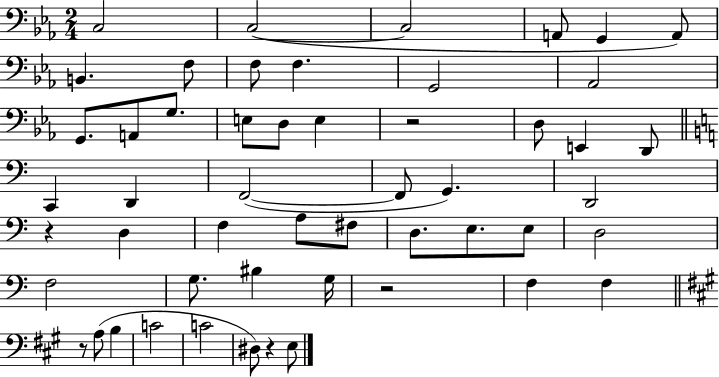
{
  \clef bass
  \numericTimeSignature
  \time 2/4
  \key ees \major
  c2 | c2~( | c2 | a,8 g,4 a,8) | \break b,4. f8 | f8 f4. | g,2 | aes,2 | \break g,8. a,8 g8. | e8 d8 e4 | r2 | d8 e,4 d,8 | \break \bar "||" \break \key a \minor c,4 d,4 | f,2~( | f,8 g,4.) | d,2 | \break r4 d4 | f4 a8 fis8 | d8. e8. e8 | d2 | \break f2 | g8. bis4 g16 | r2 | f4 f4 | \break \bar "||" \break \key a \major r8 a8( b4 | c'2 | c'2 | dis8) r4 e8 | \break \bar "|."
}